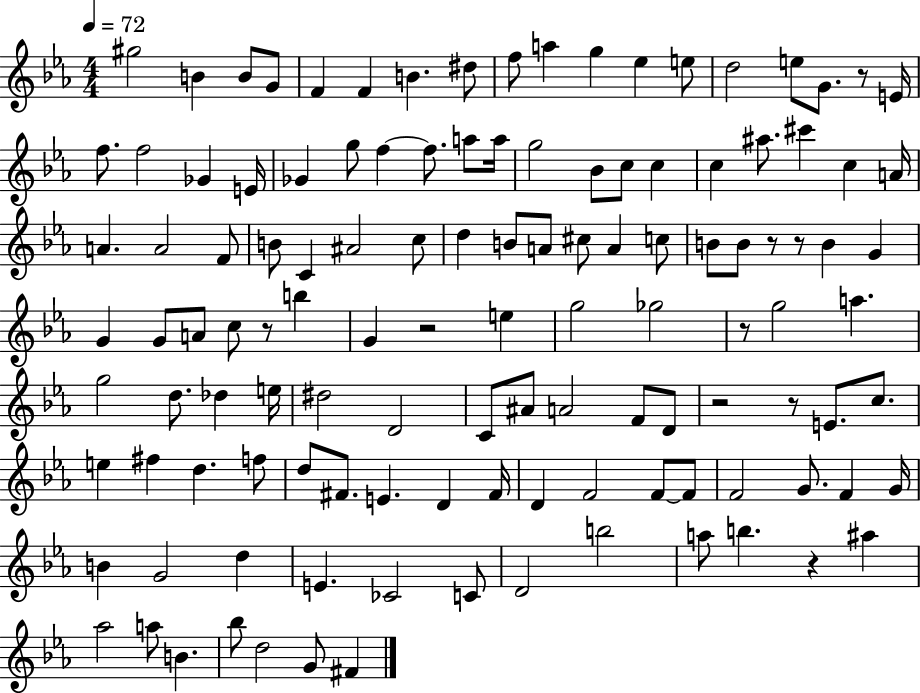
G#5/h B4/q B4/e G4/e F4/q F4/q B4/q. D#5/e F5/e A5/q G5/q Eb5/q E5/e D5/h E5/e G4/e. R/e E4/s F5/e. F5/h Gb4/q E4/s Gb4/q G5/e F5/q F5/e. A5/e A5/s G5/h Bb4/e C5/e C5/q C5/q A#5/e. C#6/q C5/q A4/s A4/q. A4/h F4/e B4/e C4/q A#4/h C5/e D5/q B4/e A4/e C#5/e A4/q C5/e B4/e B4/e R/e R/e B4/q G4/q G4/q G4/e A4/e C5/e R/e B5/q G4/q R/h E5/q G5/h Gb5/h R/e G5/h A5/q. G5/h D5/e. Db5/q E5/s D#5/h D4/h C4/e A#4/e A4/h F4/e D4/e R/h R/e E4/e. C5/e. E5/q F#5/q D5/q. F5/e D5/e F#4/e. E4/q. D4/q F#4/s D4/q F4/h F4/e F4/e F4/h G4/e. F4/q G4/s B4/q G4/h D5/q E4/q. Cb4/h C4/e D4/h B5/h A5/e B5/q. R/q A#5/q Ab5/h A5/e B4/q. Bb5/e D5/h G4/e F#4/q